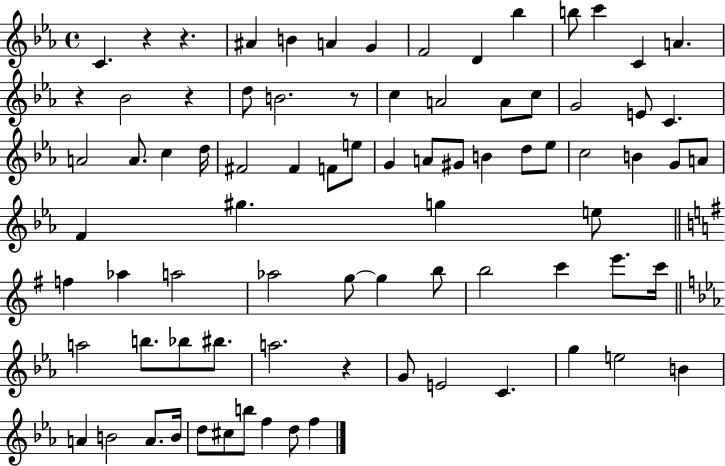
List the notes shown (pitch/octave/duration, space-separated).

C4/q. R/q R/q. A#4/q B4/q A4/q G4/q F4/h D4/q Bb5/q B5/e C6/q C4/q A4/q. R/q Bb4/h R/q D5/e B4/h. R/e C5/q A4/h A4/e C5/e G4/h E4/e C4/q. A4/h A4/e. C5/q D5/s F#4/h F#4/q F4/e E5/e G4/q A4/e G#4/e B4/q D5/e Eb5/e C5/h B4/q G4/e A4/e F4/q G#5/q. G5/q E5/e F5/q Ab5/q A5/h Ab5/h G5/e G5/q B5/e B5/h C6/q E6/e. C6/s A5/h B5/e. Bb5/e B#5/e. A5/h. R/q G4/e E4/h C4/q. G5/q E5/h B4/q A4/q B4/h A4/e. B4/s D5/e C#5/e B5/e F5/q D5/e F5/q